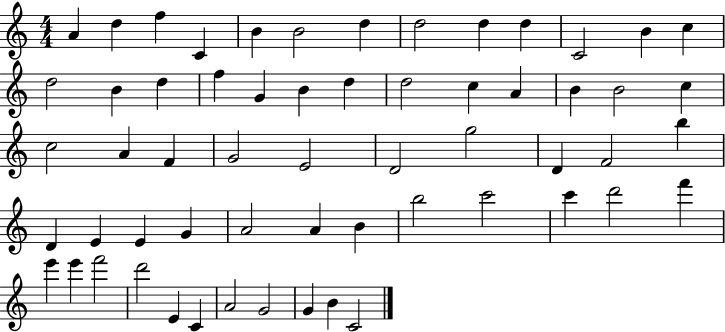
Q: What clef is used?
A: treble